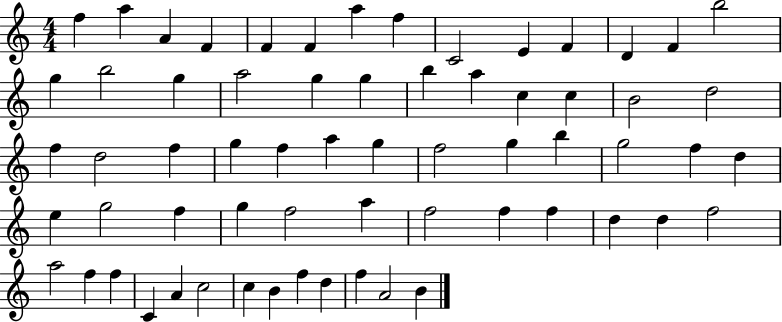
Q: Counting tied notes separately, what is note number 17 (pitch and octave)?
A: G5